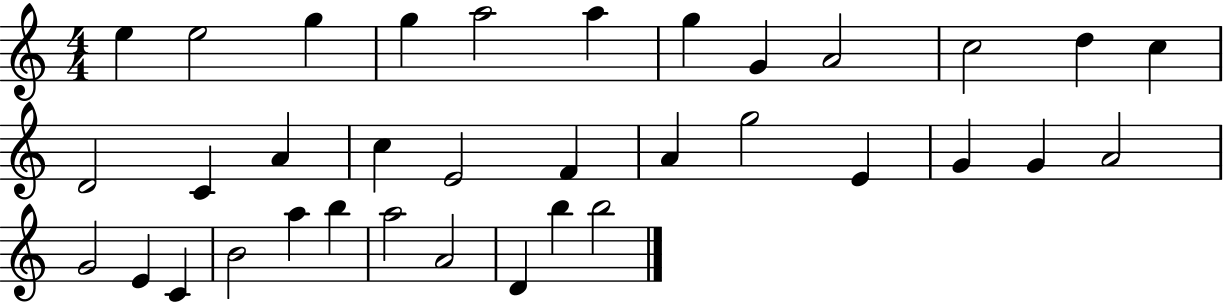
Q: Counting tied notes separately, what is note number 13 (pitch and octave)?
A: D4